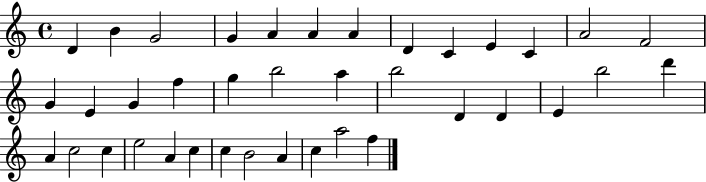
X:1
T:
M:C
L:1/8
K:C
D2 B2 G4 | G2 A2 A2 A2 | D2 C2 E2 C2 | A4 F4 |
G2 E2 G2 f2 | g2 b4 a2 | b4 D2 D2 | E2 b4 d'2 |
A2 c4 c2 | e4 A2 c2 | c2 B4 A2 | c2 a4 f2 |]